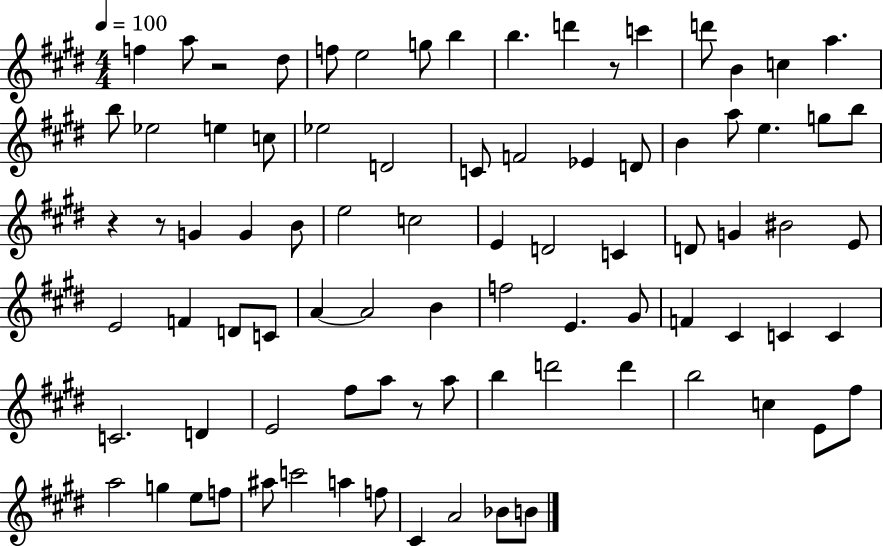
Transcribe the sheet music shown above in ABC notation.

X:1
T:
M:4/4
L:1/8
Q:1/4=100
K:E
=f2 a z4 d | =f e4 =g b2 | b3 =d'2 z =c'2 | =d' B2 =c2 a3 |
b _e4 =e2 =c | _e4 =D4 | =C =F4 _E2 =D | B2 a e3 =g b |
z2 z =G2 =G2 B | e4 =c4 | E2 =D4 =C2 | =D =G2 ^B4 E |
E4 =F2 =D =C | A2- A4 B2 | =f4 E3 G | =F2 C2 =C2 =C2 |
=C6 =D2 | E4 f a z a | b2 =d'4 =d'2 | b4 =c2 E f |
a4 =g2 e =f | ^a =c'4 =a2 =f | C2 A4 _B =B |]